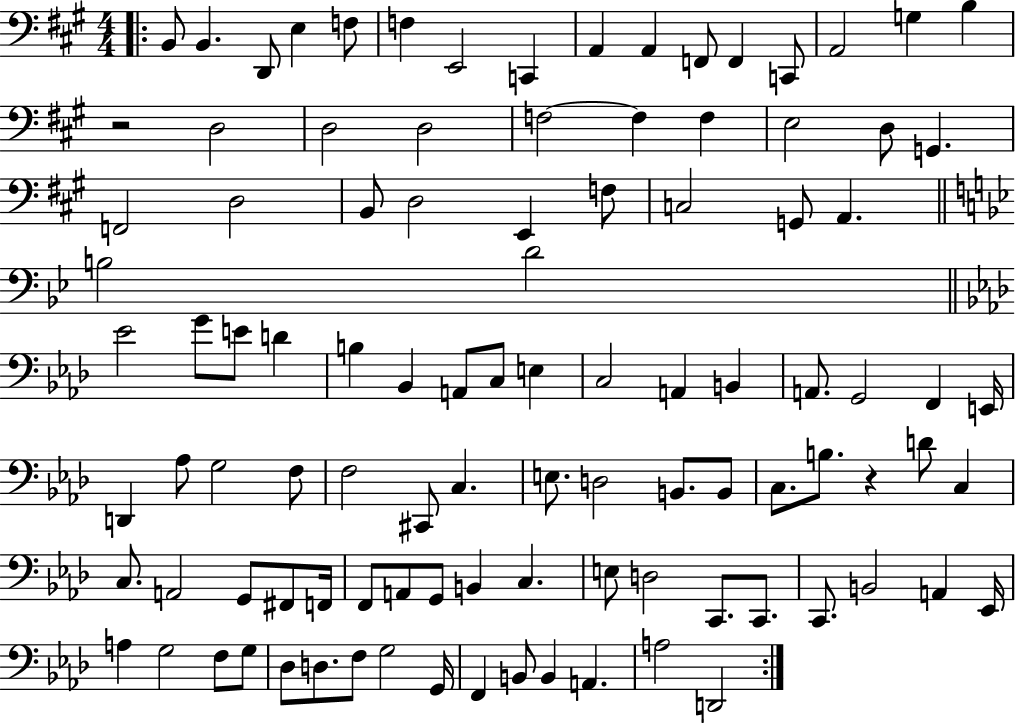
X:1
T:
M:4/4
L:1/8
K:A clef=bass
|: B,, B,,3 D,, E,2 =F, | =F,2 E,,4 =C,,2 | A,,2 A,,2 =F,, =F,,2 =C,, | A,,4 =G,2 B,2 |
z4 D,4 | D,4 D,4 | =F,4- =F,2 =F,2 | E,4 D, =G,,3 |
=F,,4 D,4 | B,, D,4 E,,2 =F, | =C,4 =G,, A,,3 ||
K:Bb clef=bass
=B,4 D4 ||
K:Fm clef=bass
E4 G =E =D2 | =B,2 _B,,2 =A,, C, =E,2 | C,4 =A,,2 =B,,2 | =A,,3/2 G,,4 F,,2 =E,,/2 |
=D,,2 A, G,4 F, | F,4 ^C,, =C,3 | =E,3/2 =D,4 =B,,3/2 =B,, | C,3/2 =B,3/2 z2 =D C,2 |
C,3/2 =A,,4 G,, ^F,, =F,,/2 | F,, =A,, G,, =B,,2 C,3 | =E, =D,4 C,,3/2 C,,3/2 | C,,3/2 =B,,4 =A,,2 E,,/2 |
=A,2 G,4 F, G, | D, =D,3/2 F, G,4 G,,/2 | F,,2 =B,, =B,,2 =A,,3 | =A,4 =D,,4 :|